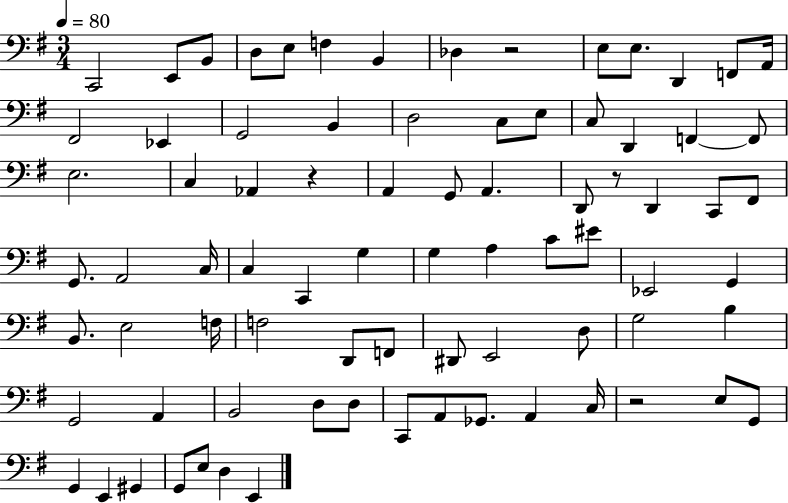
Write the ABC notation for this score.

X:1
T:
M:3/4
L:1/8
Q:1/4=80
K:G clef=bass
C,,4 E,, B,, | D, E, =F,2 B,,2 | _D,2 z4 | E, E,3/2 D,,2 =F,, A,,/2 |
F,,4 _E,,2 | G,,4 B,,2 | D,4 C, E, | C, D,,2 =F,,2- =F,, |
E,6 | C,2 _A,,2 z2 | A,,2 G,, A,,3 | D,, z D,,2 C,, F,, |
G,,3/2 A,,4 C,/2 | C,2 C,,2 G,2 | G,2 A,2 C ^E | _E,,4 G,,2 |
B,,3/2 E,4 =F,/2 | =F,4 D,, =F,, | ^D,, E,,4 =D, | G,4 B,2 |
G,,4 A,,2 | B,,4 D, D, | C,, A,, _G,,3/2 A,,2 C,/2 | z4 E, G,, |
G,,2 E,,2 ^G,,2 | G,, E, D,2 E,,2 |]